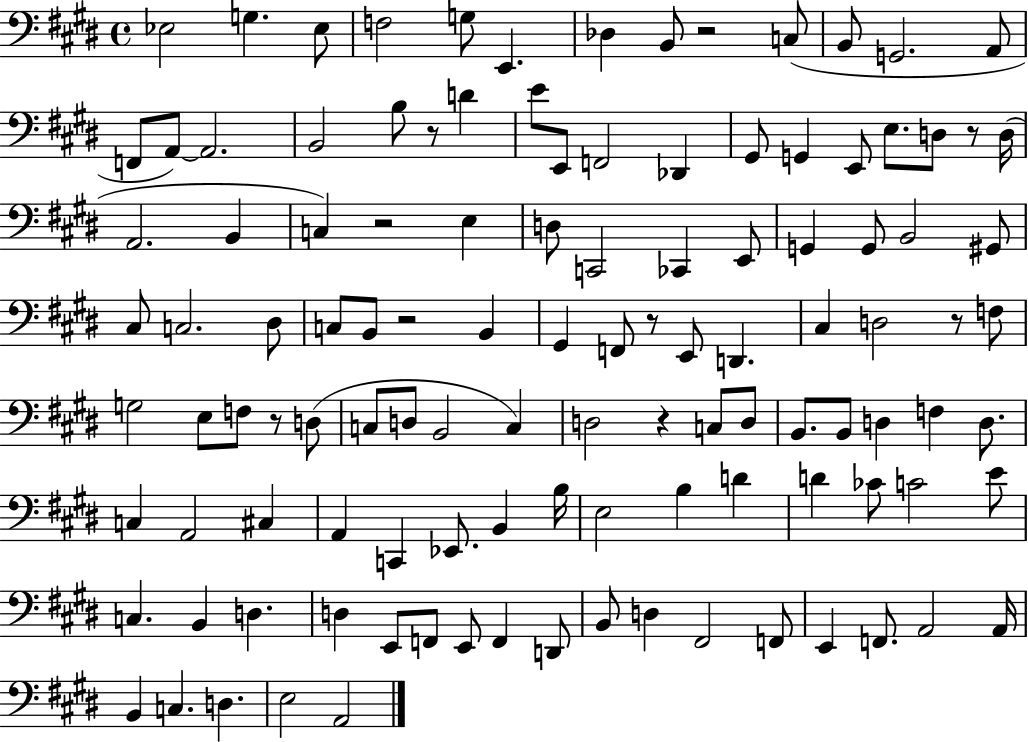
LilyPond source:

{
  \clef bass
  \time 4/4
  \defaultTimeSignature
  \key e \major
  ees2 g4. ees8 | f2 g8 e,4. | des4 b,8 r2 c8( | b,8 g,2. a,8 | \break f,8 a,8~) a,2. | b,2 b8 r8 d'4 | e'8 e,8 f,2 des,4 | gis,8 g,4 e,8 e8. d8 r8 d16( | \break a,2. b,4 | c4) r2 e4 | d8 c,2 ces,4 e,8 | g,4 g,8 b,2 gis,8 | \break cis8 c2. dis8 | c8 b,8 r2 b,4 | gis,4 f,8 r8 e,8 d,4. | cis4 d2 r8 f8 | \break g2 e8 f8 r8 d8( | c8 d8 b,2 c4) | d2 r4 c8 d8 | b,8. b,8 d4 f4 d8. | \break c4 a,2 cis4 | a,4 c,4 ees,8. b,4 b16 | e2 b4 d'4 | d'4 ces'8 c'2 e'8 | \break c4. b,4 d4. | d4 e,8 f,8 e,8 f,4 d,8 | b,8 d4 fis,2 f,8 | e,4 f,8. a,2 a,16 | \break b,4 c4. d4. | e2 a,2 | \bar "|."
}